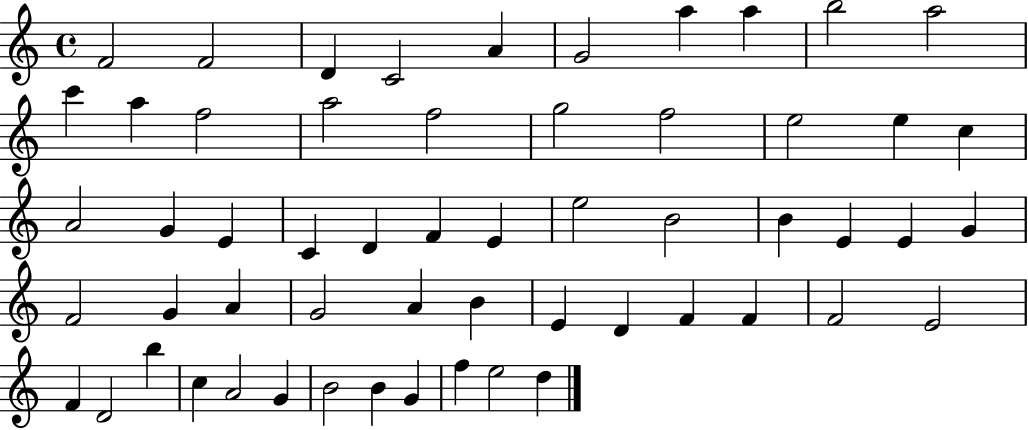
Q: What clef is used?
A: treble